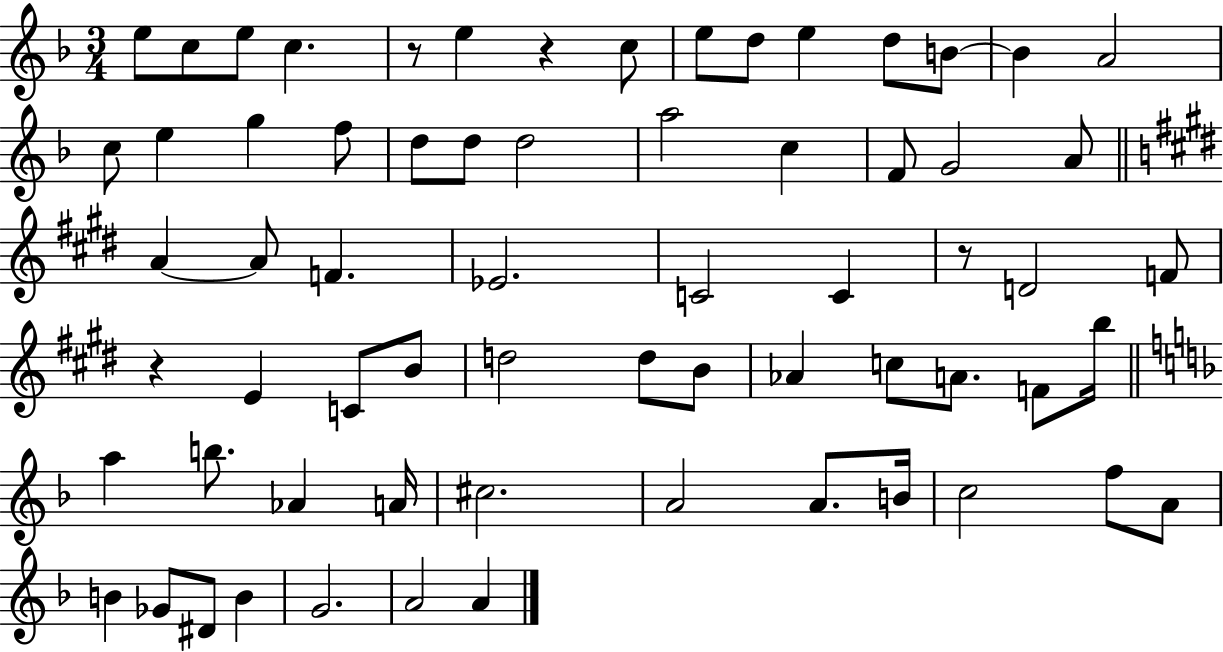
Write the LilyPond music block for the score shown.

{
  \clef treble
  \numericTimeSignature
  \time 3/4
  \key f \major
  e''8 c''8 e''8 c''4. | r8 e''4 r4 c''8 | e''8 d''8 e''4 d''8 b'8~ | b'4 a'2 | \break c''8 e''4 g''4 f''8 | d''8 d''8 d''2 | a''2 c''4 | f'8 g'2 a'8 | \break \bar "||" \break \key e \major a'4~ a'8 f'4. | ees'2. | c'2 c'4 | r8 d'2 f'8 | \break r4 e'4 c'8 b'8 | d''2 d''8 b'8 | aes'4 c''8 a'8. f'8 b''16 | \bar "||" \break \key d \minor a''4 b''8. aes'4 a'16 | cis''2. | a'2 a'8. b'16 | c''2 f''8 a'8 | \break b'4 ges'8 dis'8 b'4 | g'2. | a'2 a'4 | \bar "|."
}